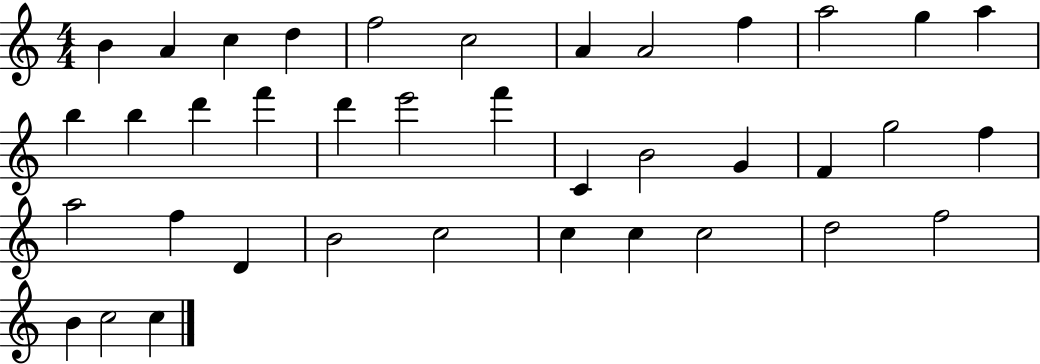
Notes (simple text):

B4/q A4/q C5/q D5/q F5/h C5/h A4/q A4/h F5/q A5/h G5/q A5/q B5/q B5/q D6/q F6/q D6/q E6/h F6/q C4/q B4/h G4/q F4/q G5/h F5/q A5/h F5/q D4/q B4/h C5/h C5/q C5/q C5/h D5/h F5/h B4/q C5/h C5/q